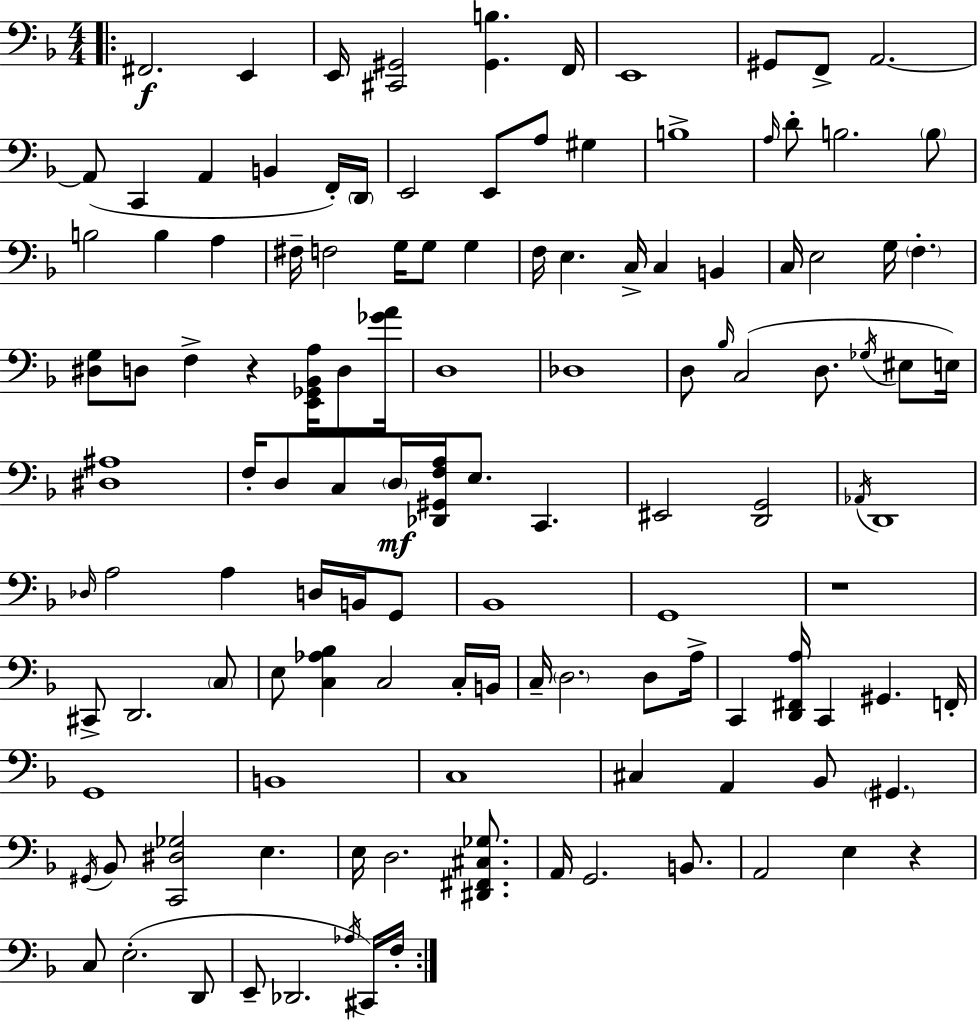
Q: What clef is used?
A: bass